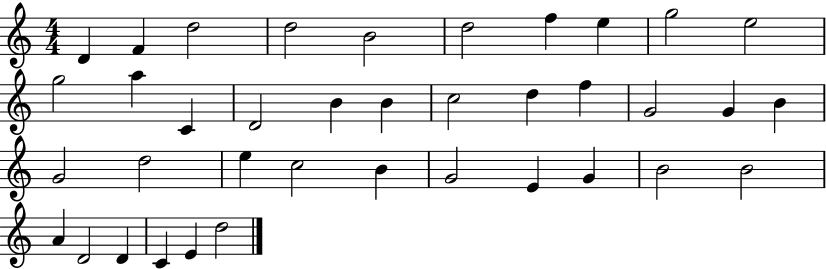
X:1
T:
M:4/4
L:1/8
K:C
D2 F2 d4 | d4 B4 | d4 f2 e2 | g4 e4 |
g4 a2 C2 | D4 B2 B2 | c4 d2 f2 | G4 G2 B2 |
G4 d4 | e2 c4 B2 | G4 E2 G2 | B4 B4 |
A2 D4 D2 | C2 E2 d4 |]